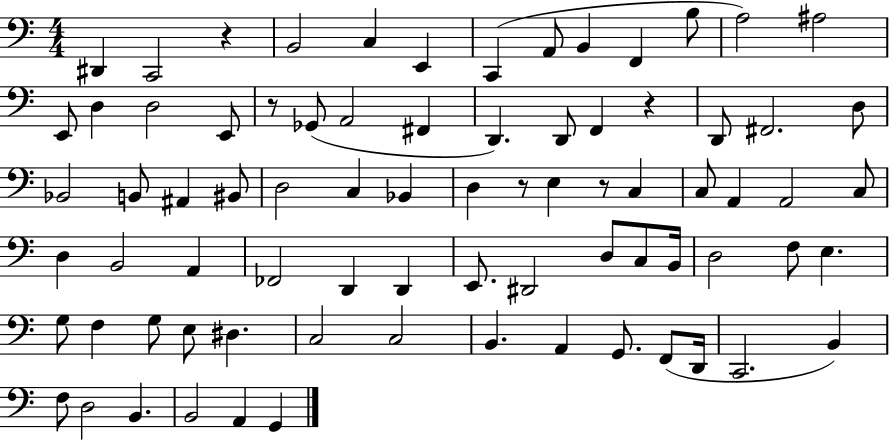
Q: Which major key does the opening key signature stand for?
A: C major